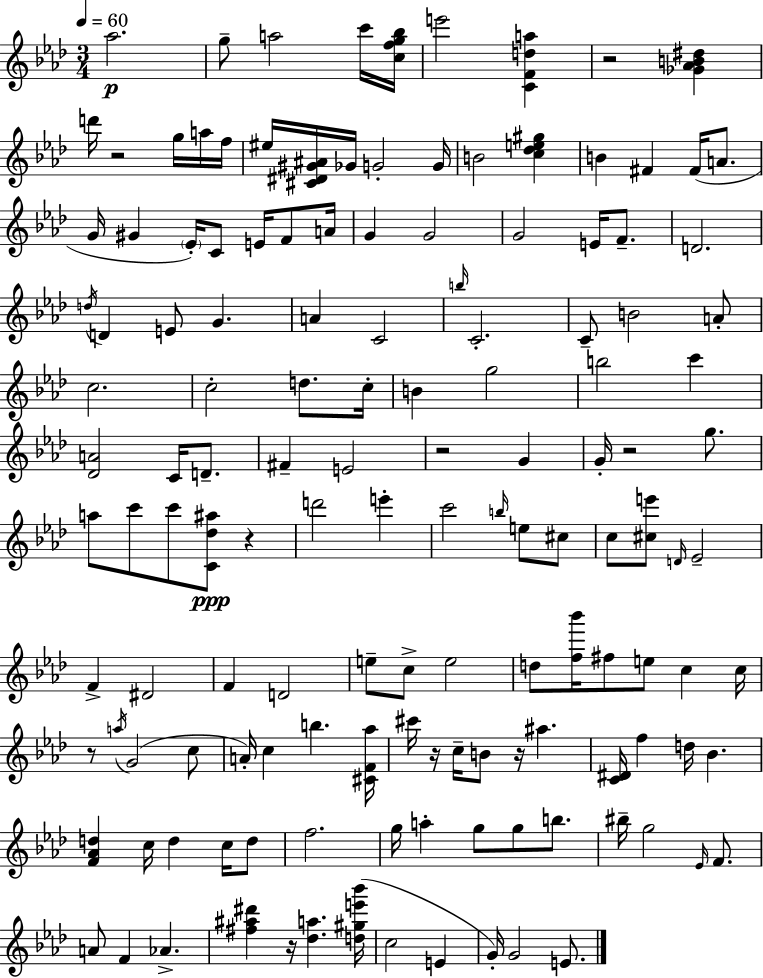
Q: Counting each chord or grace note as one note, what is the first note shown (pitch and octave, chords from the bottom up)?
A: Ab5